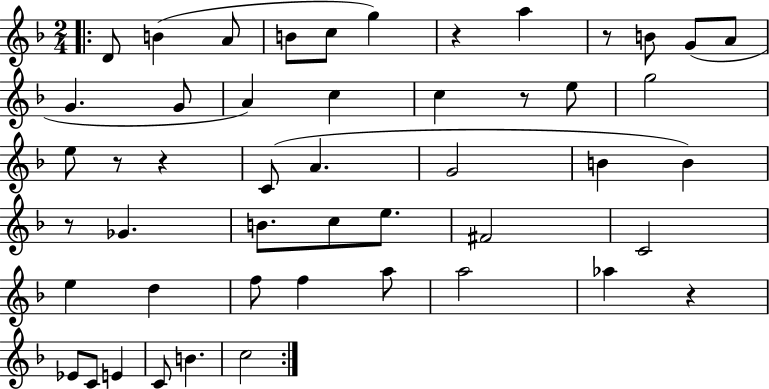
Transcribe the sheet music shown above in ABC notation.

X:1
T:
M:2/4
L:1/8
K:F
|: D (=B2 A | =B c g2) | z2 a2 | z =B (G A |
G3 G | A2) c2 | c2 z e | g4 |
e z z2 | (C A3 | G4 | =B2 =B2) |
z _G3 | =B3/2 c e3/2 | ^F4 | C4 |
e2 d2 | f f2 a | a4 | _a2 z2 |
_E C =E2 | C =B3 | c4 :|